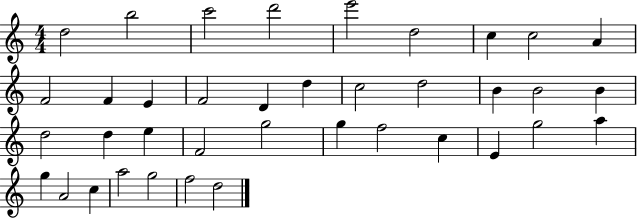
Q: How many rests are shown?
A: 0